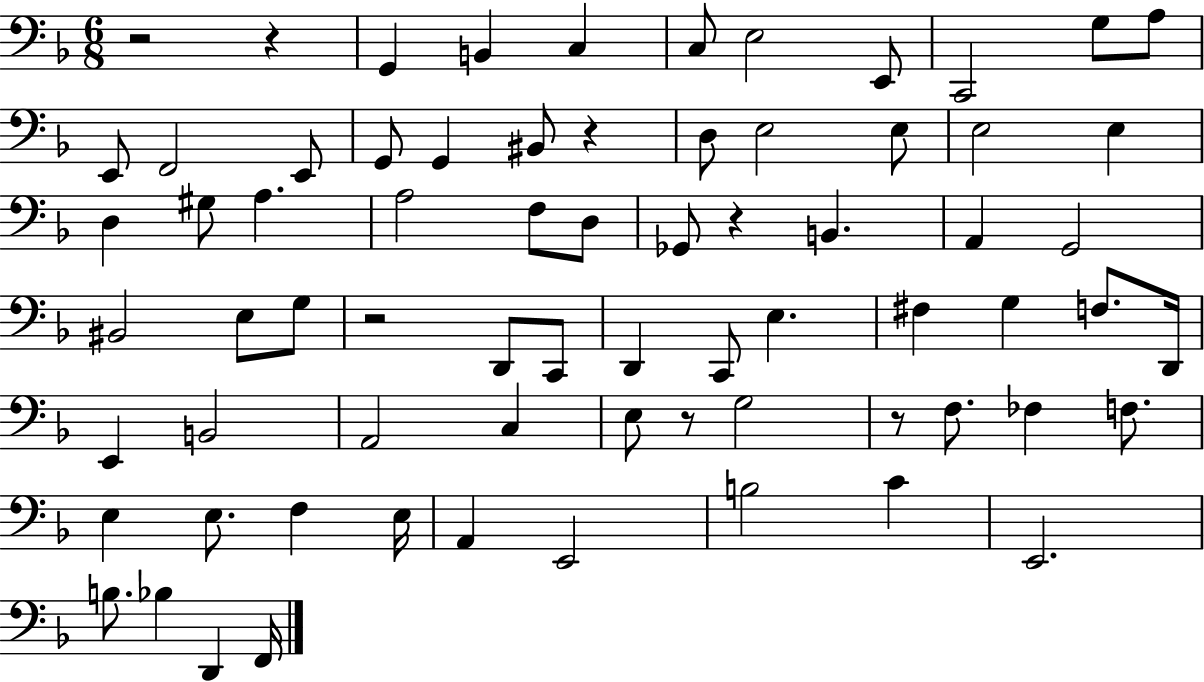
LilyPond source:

{
  \clef bass
  \numericTimeSignature
  \time 6/8
  \key f \major
  r2 r4 | g,4 b,4 c4 | c8 e2 e,8 | c,2 g8 a8 | \break e,8 f,2 e,8 | g,8 g,4 bis,8 r4 | d8 e2 e8 | e2 e4 | \break d4 gis8 a4. | a2 f8 d8 | ges,8 r4 b,4. | a,4 g,2 | \break bis,2 e8 g8 | r2 d,8 c,8 | d,4 c,8 e4. | fis4 g4 f8. d,16 | \break e,4 b,2 | a,2 c4 | e8 r8 g2 | r8 f8. fes4 f8. | \break e4 e8. f4 e16 | a,4 e,2 | b2 c'4 | e,2. | \break b8. bes4 d,4 f,16 | \bar "|."
}